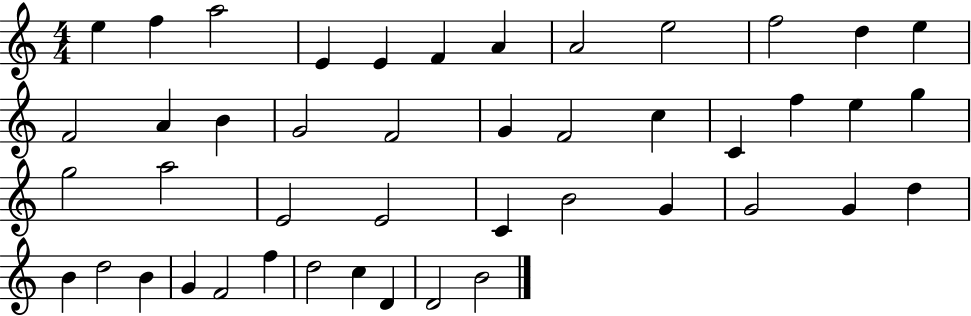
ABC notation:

X:1
T:
M:4/4
L:1/8
K:C
e2 f2 a4 | E2 E2 F2 A2 | A4 e4 | f4 d2 e2 |
F4 A2 B2 | G4 F4 | G2 F4 c2 | C2 f2 e2 g2 |
g4 a4 | E4 E4 | C2 B4 G2 | G4 G2 d2 |
B2 d4 B2 | G2 F4 f2 | d4 c2 D2 | D4 B4 |]